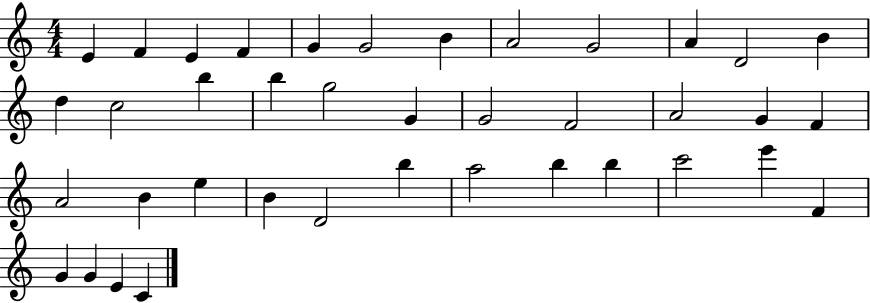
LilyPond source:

{
  \clef treble
  \numericTimeSignature
  \time 4/4
  \key c \major
  e'4 f'4 e'4 f'4 | g'4 g'2 b'4 | a'2 g'2 | a'4 d'2 b'4 | \break d''4 c''2 b''4 | b''4 g''2 g'4 | g'2 f'2 | a'2 g'4 f'4 | \break a'2 b'4 e''4 | b'4 d'2 b''4 | a''2 b''4 b''4 | c'''2 e'''4 f'4 | \break g'4 g'4 e'4 c'4 | \bar "|."
}